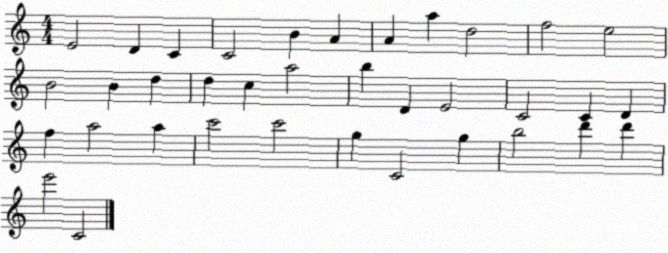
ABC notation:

X:1
T:
M:4/4
L:1/8
K:C
E4 D2 C2 | C4 B2 A2 | A2 a2 d4 | f4 e4 |
B4 B2 d2 | d2 c2 a4 | b2 D2 E4 | C4 C2 D2 |
f2 a4 a2 | c'4 c'4 | g2 C4 g2 | b4 d'2 d'2 |
e'4 C4 |]